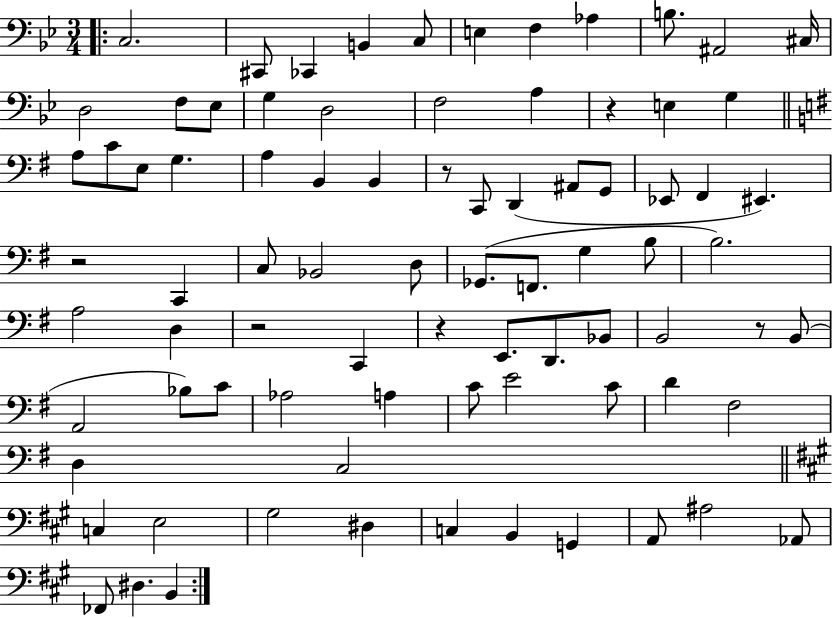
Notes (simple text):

C3/h. C#2/e Cb2/q B2/q C3/e E3/q F3/q Ab3/q B3/e. A#2/h C#3/s D3/h F3/e Eb3/e G3/q D3/h F3/h A3/q R/q E3/q G3/q A3/e C4/e E3/e G3/q. A3/q B2/q B2/q R/e C2/e D2/q A#2/e G2/e Eb2/e F#2/q E#2/q. R/h C2/q C3/e Bb2/h D3/e Gb2/e. F2/e. G3/q B3/e B3/h. A3/h D3/q R/h C2/q R/q E2/e. D2/e. Bb2/e B2/h R/e B2/e A2/h Bb3/e C4/e Ab3/h A3/q C4/e E4/h C4/e D4/q F#3/h D3/q C3/h C3/q E3/h G#3/h D#3/q C3/q B2/q G2/q A2/e A#3/h Ab2/e Fb2/e D#3/q. B2/q